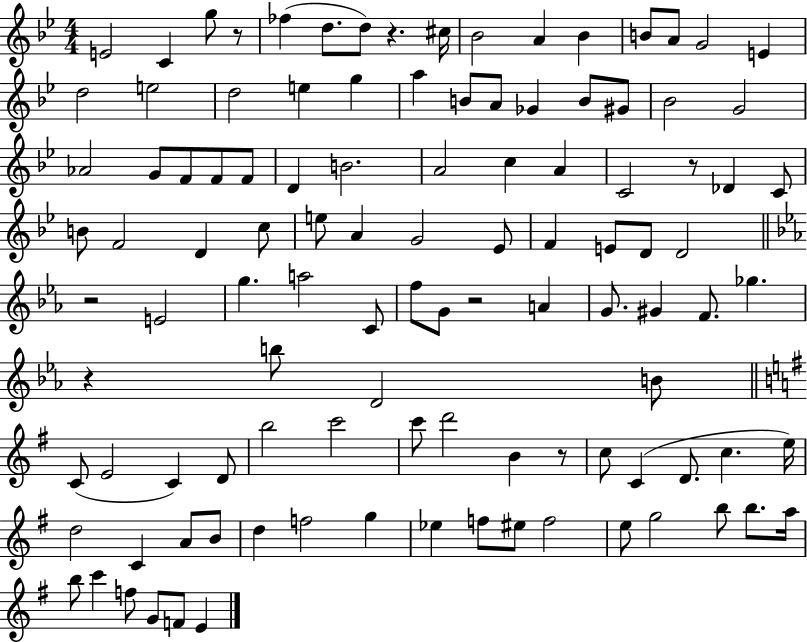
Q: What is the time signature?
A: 4/4